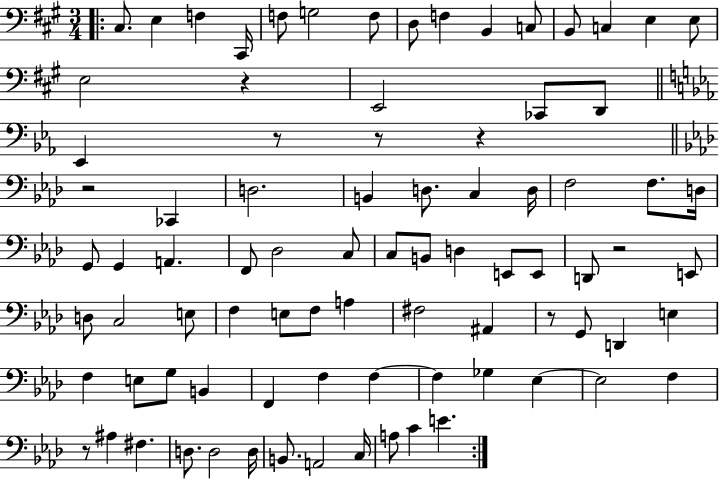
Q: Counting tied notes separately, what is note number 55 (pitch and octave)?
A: F3